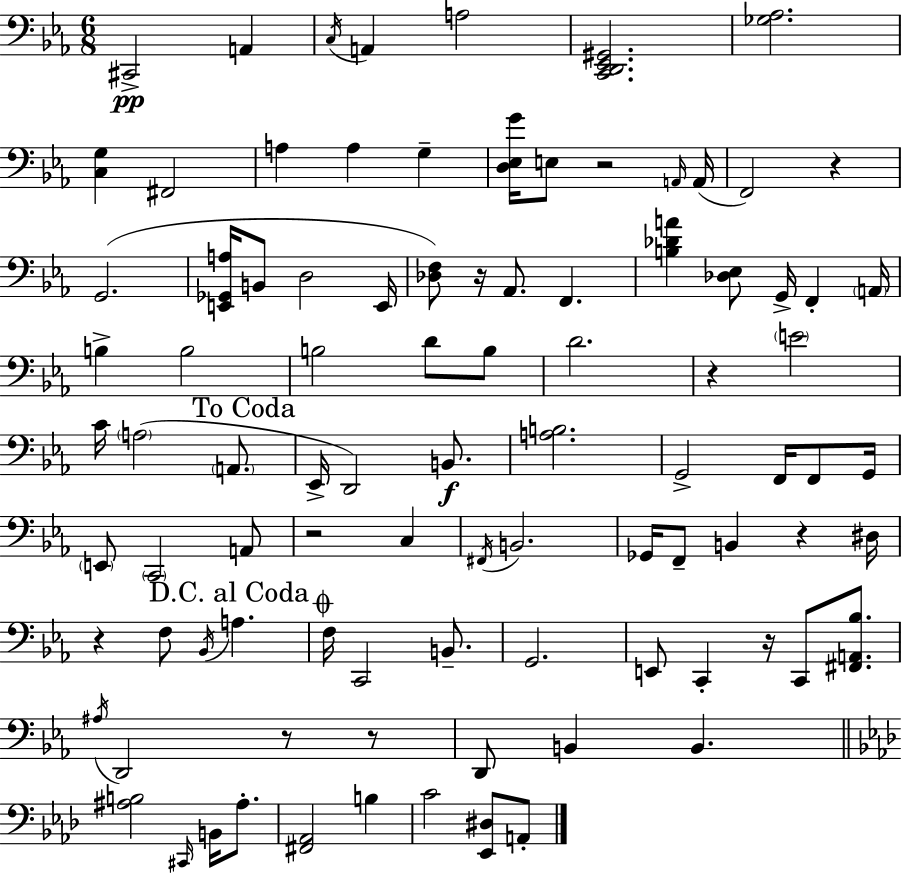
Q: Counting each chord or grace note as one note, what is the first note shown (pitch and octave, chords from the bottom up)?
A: C#2